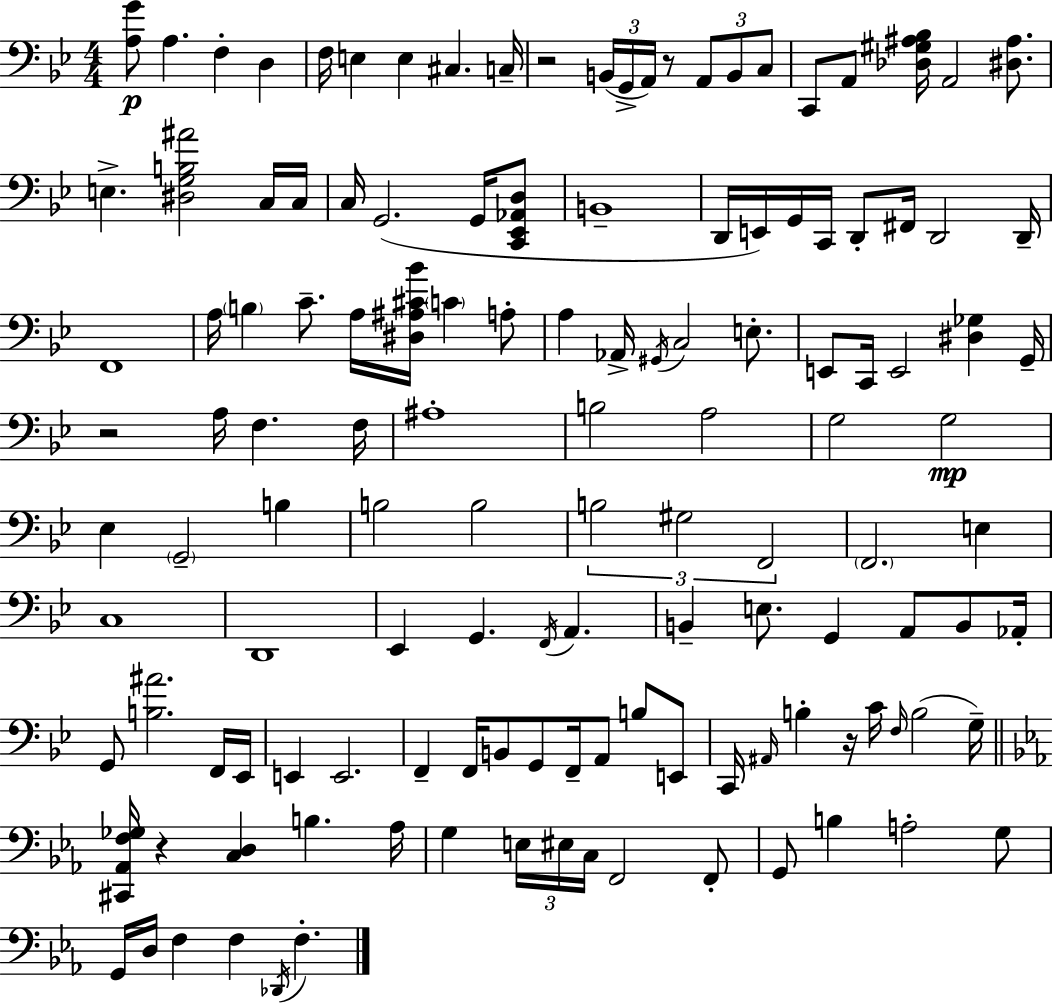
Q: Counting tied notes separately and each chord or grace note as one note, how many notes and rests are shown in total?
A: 131